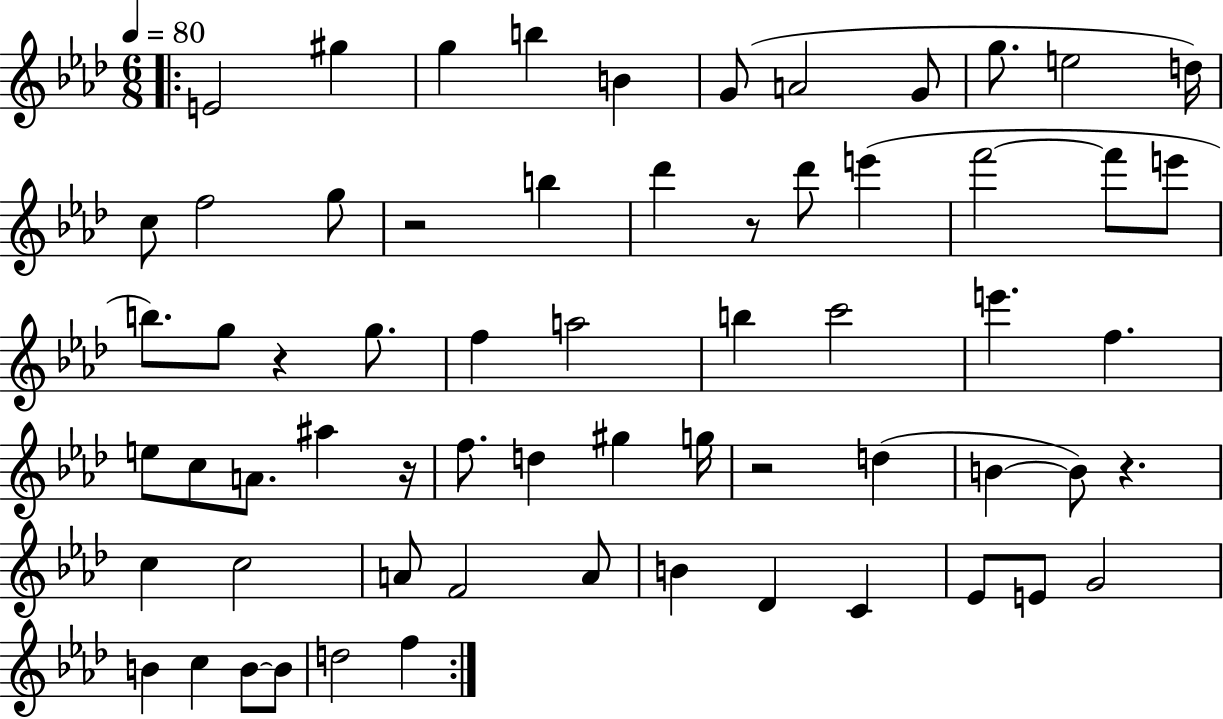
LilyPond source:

{
  \clef treble
  \numericTimeSignature
  \time 6/8
  \key aes \major
  \tempo 4 = 80
  \repeat volta 2 { \bar ".|:" e'2 gis''4 | g''4 b''4 b'4 | g'8( a'2 g'8 | g''8. e''2 d''16) | \break c''8 f''2 g''8 | r2 b''4 | des'''4 r8 des'''8 e'''4( | f'''2~ f'''8 e'''8 | \break b''8.) g''8 r4 g''8. | f''4 a''2 | b''4 c'''2 | e'''4. f''4. | \break e''8 c''8 a'8. ais''4 r16 | f''8. d''4 gis''4 g''16 | r2 d''4( | b'4~ b'8) r4. | \break c''4 c''2 | a'8 f'2 a'8 | b'4 des'4 c'4 | ees'8 e'8 g'2 | \break b'4 c''4 b'8~ b'8 | d''2 f''4 | }
}